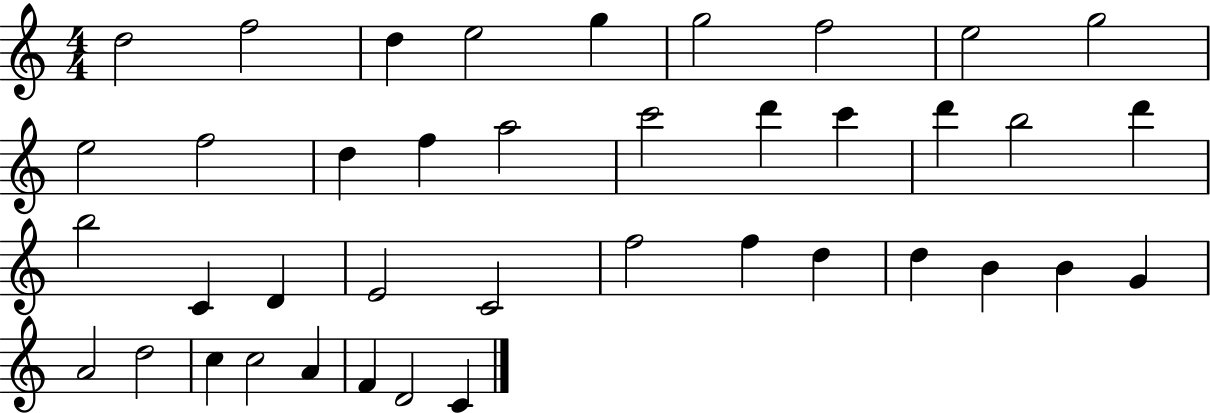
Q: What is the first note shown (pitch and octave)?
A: D5